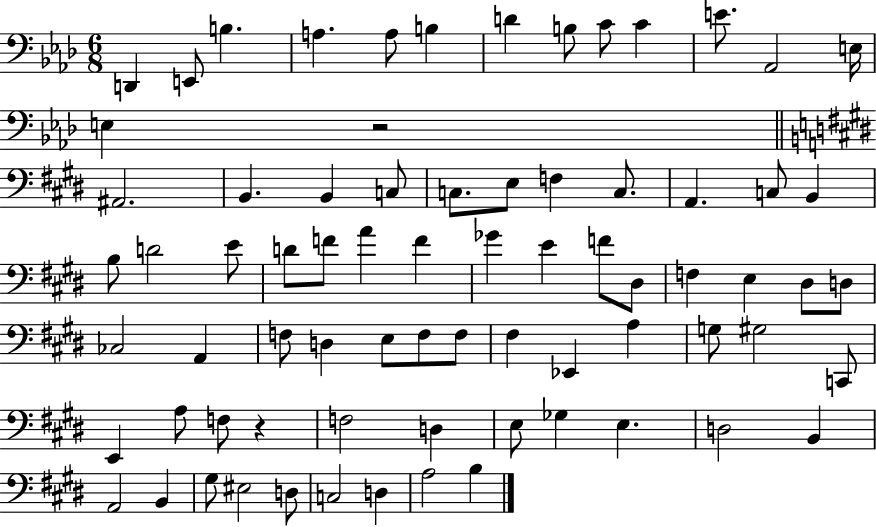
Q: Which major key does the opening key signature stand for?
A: Ab major